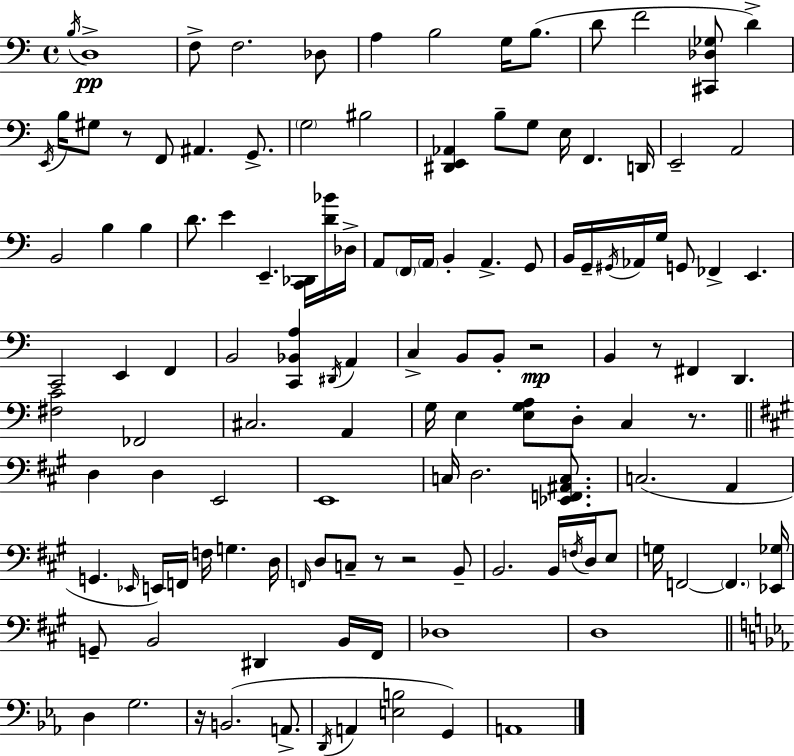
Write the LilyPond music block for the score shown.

{
  \clef bass
  \time 4/4
  \defaultTimeSignature
  \key a \minor
  \acciaccatura { b16 }\pp d1-> | f8-> f2. des8 | a4 b2 g16 b8.( | d'8 f'2 <cis, des ges>8 d'4->) | \break \acciaccatura { e,16 } b16 gis8 r8 f,8 ais,4. g,8.-> | \parenthesize g2 bis2 | <dis, e, aes,>4 b8-- g8 e16 f,4. d,16 | e,2-- a,2 | \break b,2 b4 b4 | d'8. e'4 e,4.-- <c, des,>16 <d' bes'>16 des16-> | a,8 \parenthesize f,16 \parenthesize a,16 b,4-. a,4.-> g,8 | b,16 g,16-- \acciaccatura { gis,16 } aes,16 g16 g,8 fes,4-> e,4. | \break c,2 e,4 f,4 | b,2 <c, bes, a>4 \acciaccatura { dis,16 } a,4 | c4-> b,8 b,8-. r2\mp | b,4 r8 fis,4 d,4. | \break <fis c'>2 fes,2 | cis2. a,4 | g16 e4 <e g a>8 d8-. c4 r8. | \bar "||" \break \key a \major d4 d4 e,2 | e,1 | c16 d2. <ees, f, ais, c>8. | c2.( a,4 | \break g,4. \grace { ees,16 }) e,16 f,16 f16 g4. d16 | \grace { f,16 } d8 c8-- r8 r2 b,8-- | b,2. b,16 \acciaccatura { f16 } d16 e8 | g16 f,2~ \parenthesize f,4. <ees, ges>16 | \break g,8-- b,2 dis,4 b,16 fis,16 | des1 | d1 | \bar "||" \break \key ees \major d4 g2. | r16 b,2.( a,8.-> | \acciaccatura { d,16 } a,4 <e b>2 g,4) | a,1 | \break \bar "|."
}